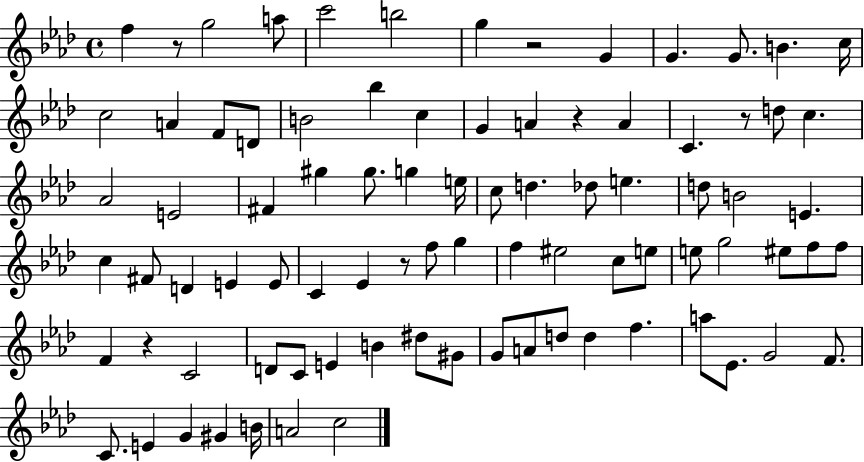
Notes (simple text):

F5/q R/e G5/h A5/e C6/h B5/h G5/q R/h G4/q G4/q. G4/e. B4/q. C5/s C5/h A4/q F4/e D4/e B4/h Bb5/q C5/q G4/q A4/q R/q A4/q C4/q. R/e D5/e C5/q. Ab4/h E4/h F#4/q G#5/q G#5/e. G5/q E5/s C5/e D5/q. Db5/e E5/q. D5/e B4/h E4/q. C5/q F#4/e D4/q E4/q E4/e C4/q Eb4/q R/e F5/e G5/q F5/q E#5/h C5/e E5/e E5/e G5/h E#5/e F5/e F5/e F4/q R/q C4/h D4/e C4/e E4/q B4/q D#5/e G#4/e G4/e A4/e D5/e D5/q F5/q. A5/e Eb4/e. G4/h F4/e. C4/e. E4/q G4/q G#4/q B4/s A4/h C5/h